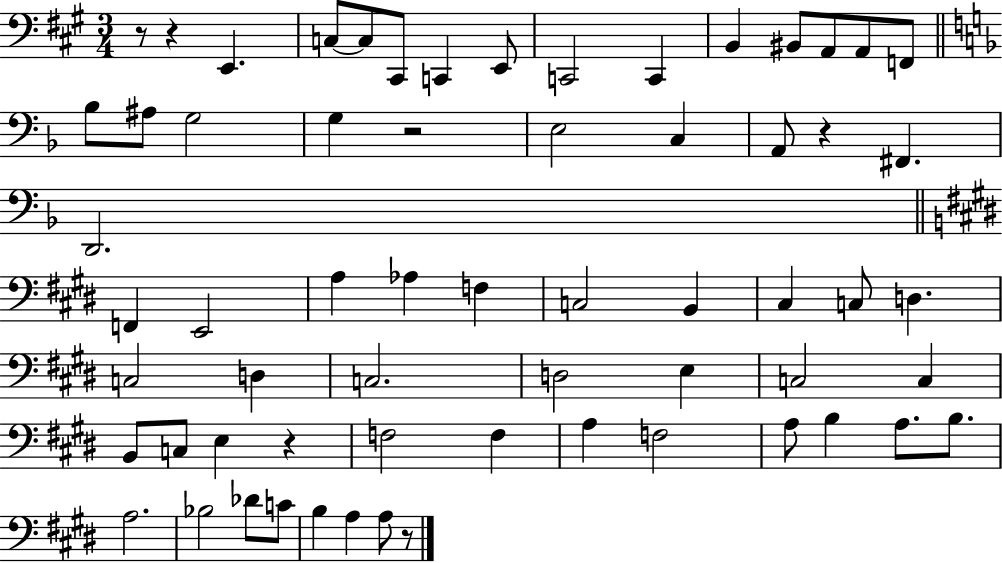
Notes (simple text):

R/e R/q E2/q. C3/e C3/e C#2/e C2/q E2/e C2/h C2/q B2/q B#2/e A2/e A2/e F2/e Bb3/e A#3/e G3/h G3/q R/h E3/h C3/q A2/e R/q F#2/q. D2/h. F2/q E2/h A3/q Ab3/q F3/q C3/h B2/q C#3/q C3/e D3/q. C3/h D3/q C3/h. D3/h E3/q C3/h C3/q B2/e C3/e E3/q R/q F3/h F3/q A3/q F3/h A3/e B3/q A3/e. B3/e. A3/h. Bb3/h Db4/e C4/e B3/q A3/q A3/e R/e